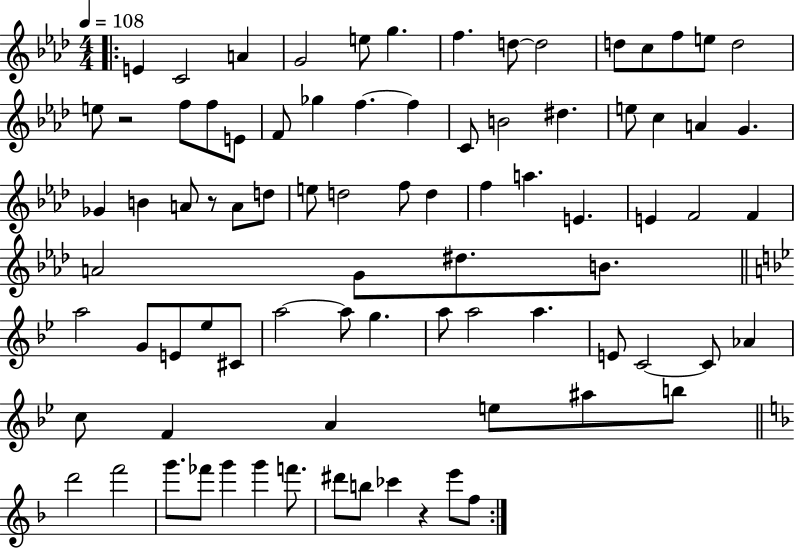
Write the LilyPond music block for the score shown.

{
  \clef treble
  \numericTimeSignature
  \time 4/4
  \key aes \major
  \tempo 4 = 108
  \repeat volta 2 { \bar ".|:" e'4 c'2 a'4 | g'2 e''8 g''4. | f''4. d''8~ d''2 | d''8 c''8 f''8 e''8 d''2 | \break e''8 r2 f''8 f''8 e'8 | f'8 ges''4 f''4.~ f''4 | c'8 b'2 dis''4. | e''8 c''4 a'4 g'4. | \break ges'4 b'4 a'8 r8 a'8 d''8 | e''8 d''2 f''8 d''4 | f''4 a''4. e'4. | e'4 f'2 f'4 | \break a'2 g'8 dis''8. b'8. | \bar "||" \break \key bes \major a''2 g'8 e'8 ees''8 cis'8 | a''2~ a''8 g''4. | a''8 a''2 a''4. | e'8 c'2~ c'8 aes'4 | \break c''8 f'4 a'4 e''8 ais''8 b''8 | \bar "||" \break \key d \minor d'''2 f'''2 | g'''8. fes'''8 g'''4 g'''4 f'''8. | dis'''8 b''8 ces'''4 r4 e'''8 f''8 | }
}